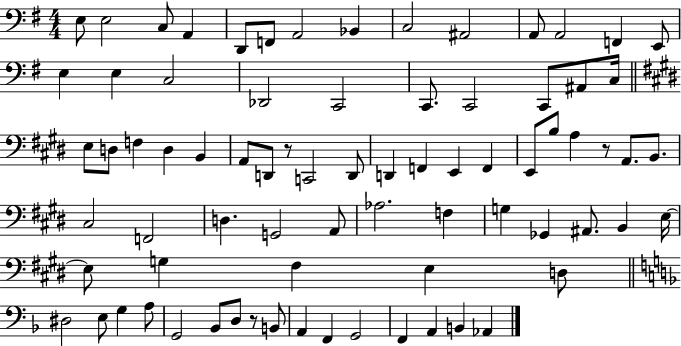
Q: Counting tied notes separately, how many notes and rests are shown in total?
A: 77